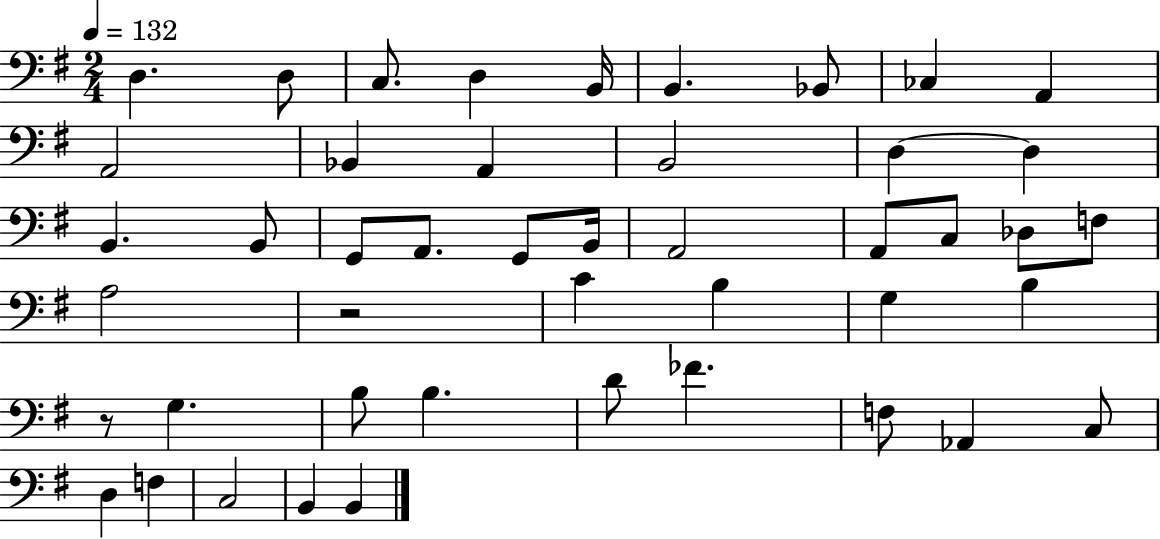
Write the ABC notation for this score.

X:1
T:
M:2/4
L:1/8
Q:1/4=132
K:G clef=bass
D,3 D, | C,3/2 D,2 B,,/2 | B,,3 _B,, | _C,2 A,,2 |
A,,4 | _B,,2 A,,2 | B,,4 | D,2- D,2 |
B,,3 B,, | G,, A,,3/2 G,, B,,/2 | A,,4 | A,, C, _D, =F, |
A,4 | z4 | C2 B,2 | G,2 B,2 |
z G,3 | B, B,3 | D _F3 | =F, _A,,2 C, |
D,2 =F,2 | C,4 | B,,2 B,,2 |]